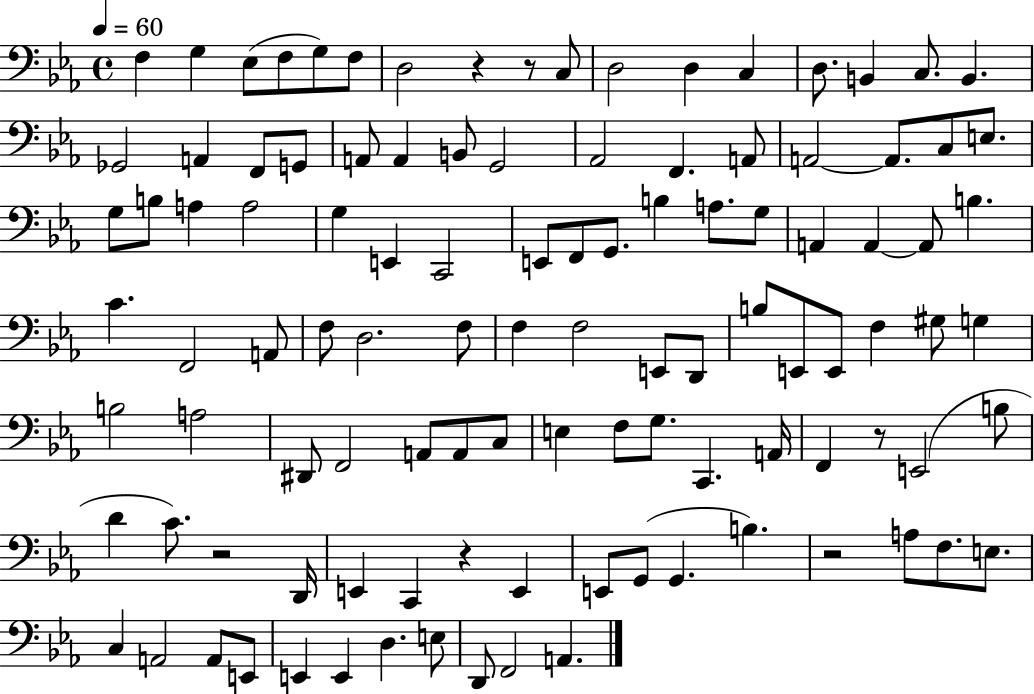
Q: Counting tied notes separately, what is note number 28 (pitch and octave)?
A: A2